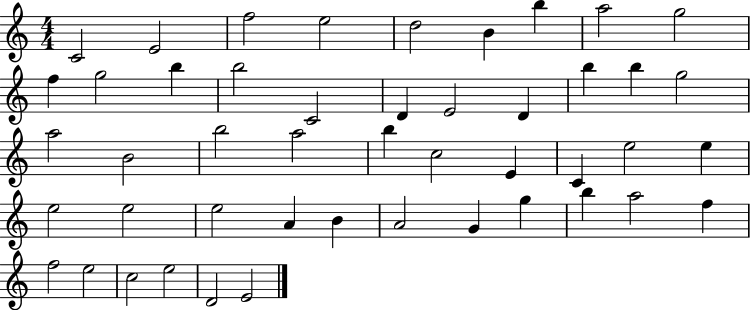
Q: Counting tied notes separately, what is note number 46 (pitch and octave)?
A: D4